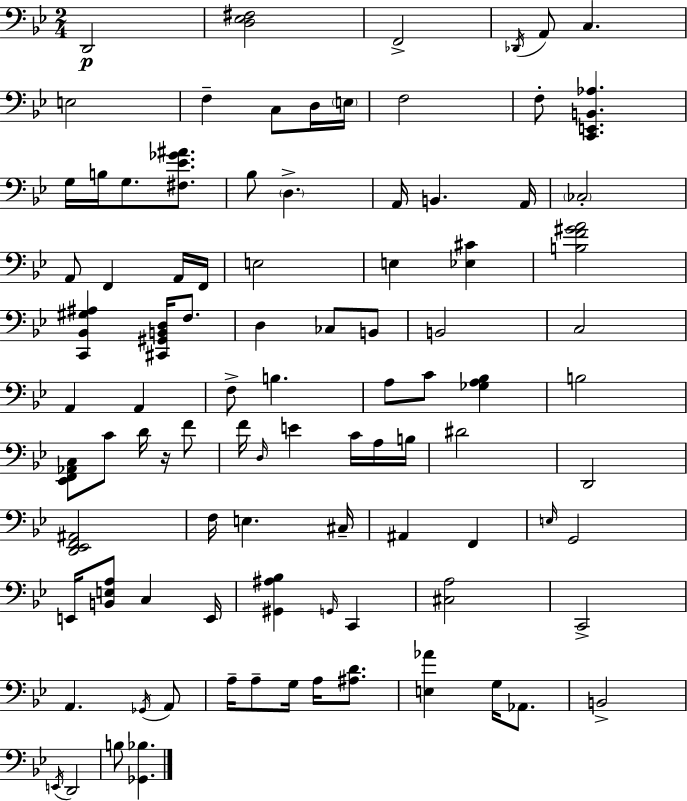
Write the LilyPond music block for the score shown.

{
  \clef bass
  \numericTimeSignature
  \time 2/4
  \key bes \major
  d,2\p | <d ees fis>2 | f,2-> | \acciaccatura { des,16 } a,8 c4. | \break e2 | f4-- c8 d16 \parenthesize e16 | f2 | f8-. <c, e, b, aes>4. | \break g16 b16 g8. <fis ees' ges' ais'>8. | bes8 \parenthesize d4.-> | a,16 b,4. a,16 | \parenthesize ces2-. | \break a,8 f,4 a,16 f,16 | e2 | e4 <ees cis'>4 | <b f' gis' a'>2 | \break <c, bes, gis ais>4 <cis, gis, b, d>16 f8. | d4 ces8 b,8 | b,2 | c2 | \break a,4 a,4 | f8-> b4. | a8 c'8 <ges a bes>4 | b2 | \break <ees, f, aes, c>8 c'8 d'16 r16 f'8 | f'16 \grace { d16 } e'4 c'16 a16 b16 | dis'2 | d,2 | \break <d, ees, f, ais,>2 | f16 e4. cis16-- | ais,4 f,4 | \grace { e16 } g,2 | \break e,16 <b, e a>8 c4 e,16 | <gis, ais bes>4 \grace { g,16 } c,4 | <cis a>2 | c,2-> | \break a,4. \acciaccatura { ges,16 } a,8 | a16-- a8-- g16 a16 <ais d'>8. | <e aes'>4 g16 aes,8. | b,2-> | \break \acciaccatura { e,16 } d,2 | b8 <ges, bes>4. | \bar "|."
}